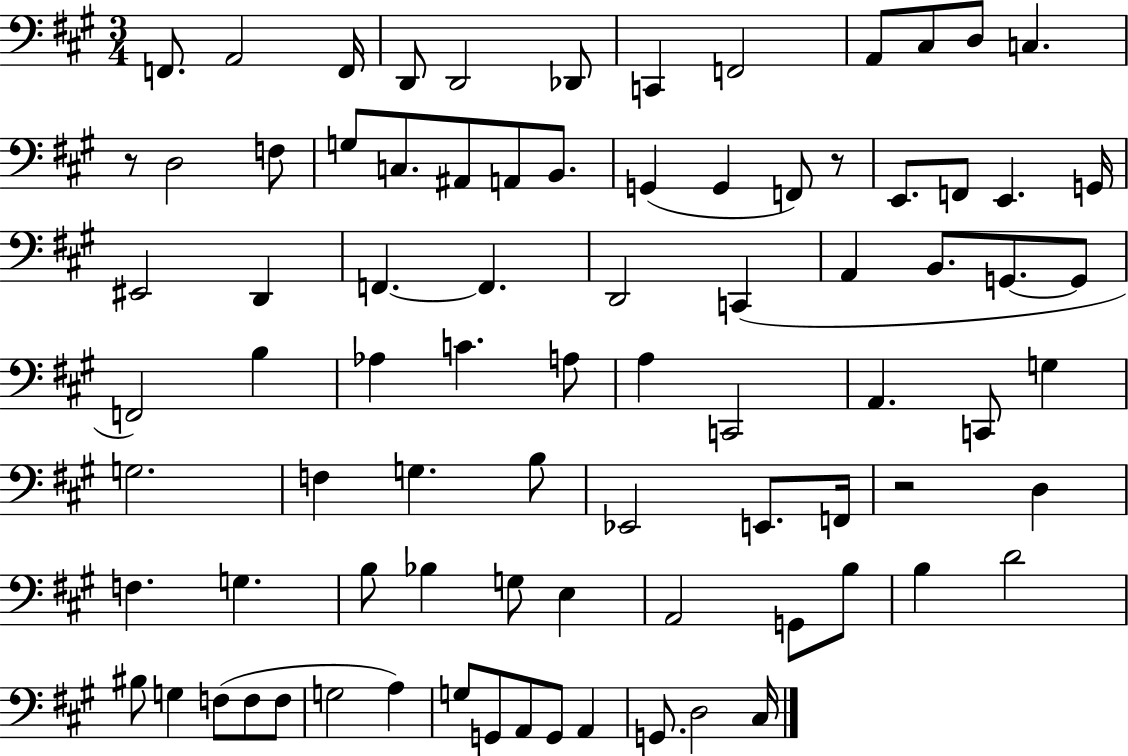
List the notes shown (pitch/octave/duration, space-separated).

F2/e. A2/h F2/s D2/e D2/h Db2/e C2/q F2/h A2/e C#3/e D3/e C3/q. R/e D3/h F3/e G3/e C3/e. A#2/e A2/e B2/e. G2/q G2/q F2/e R/e E2/e. F2/e E2/q. G2/s E#2/h D2/q F2/q. F2/q. D2/h C2/q A2/q B2/e. G2/e. G2/e F2/h B3/q Ab3/q C4/q. A3/e A3/q C2/h A2/q. C2/e G3/q G3/h. F3/q G3/q. B3/e Eb2/h E2/e. F2/s R/h D3/q F3/q. G3/q. B3/e Bb3/q G3/e E3/q A2/h G2/e B3/e B3/q D4/h B#3/e G3/q F3/e F3/e F3/e G3/h A3/q G3/e G2/e A2/e G2/e A2/q G2/e. D3/h C#3/s